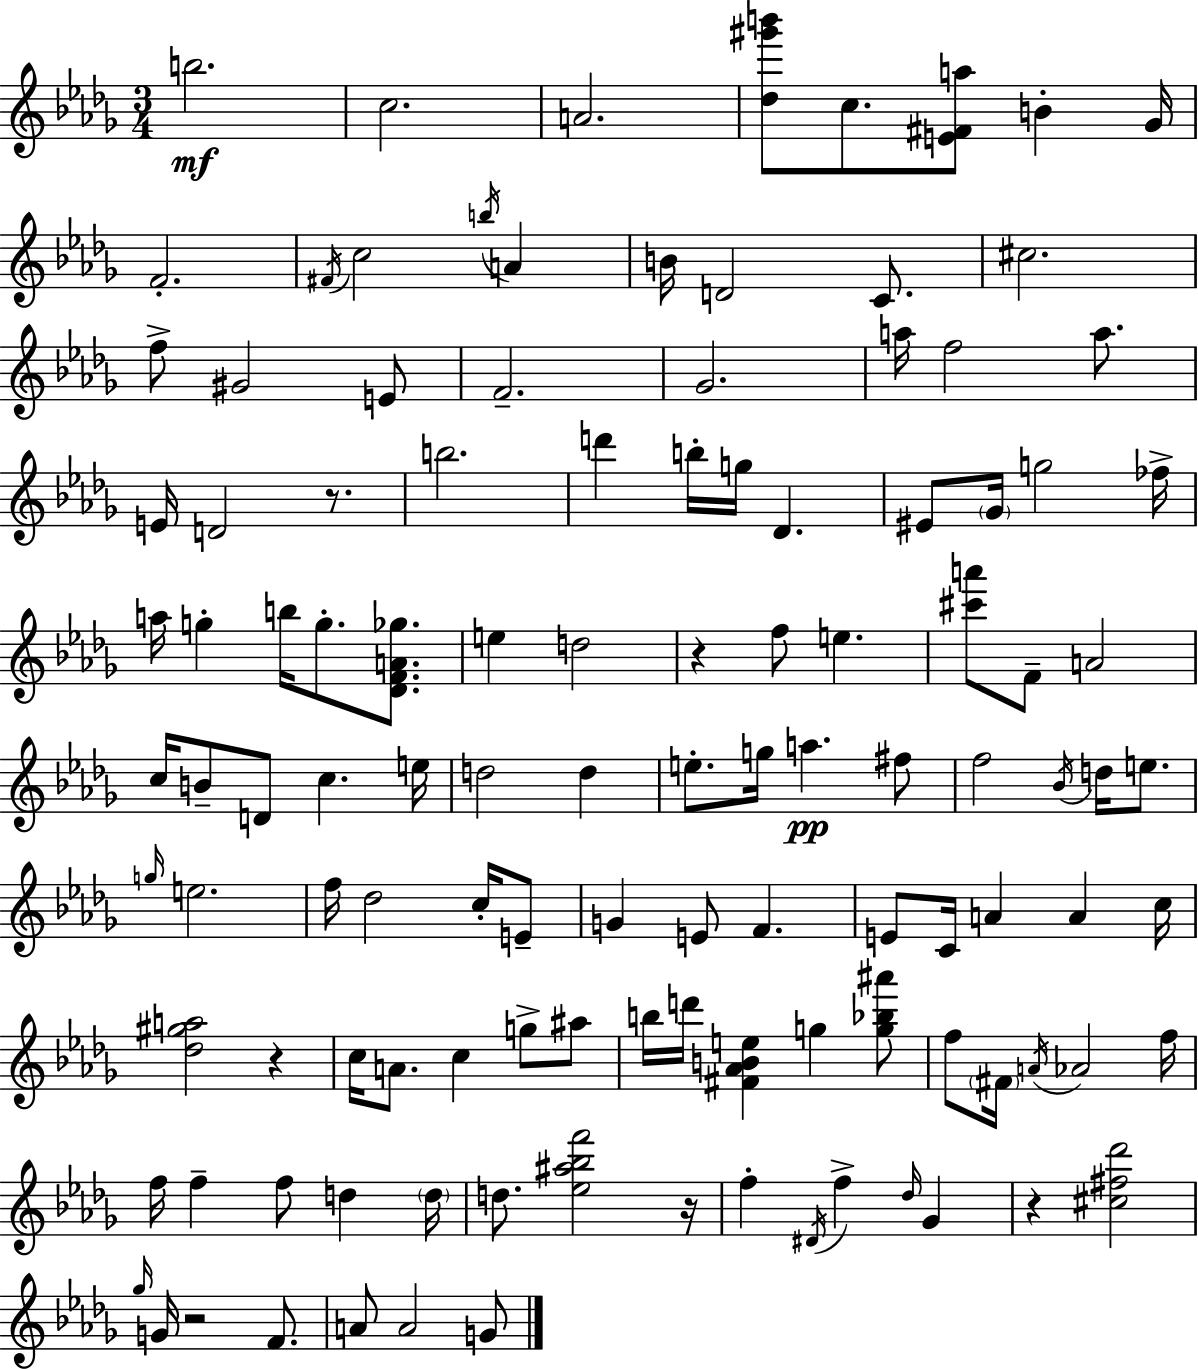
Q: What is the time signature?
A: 3/4